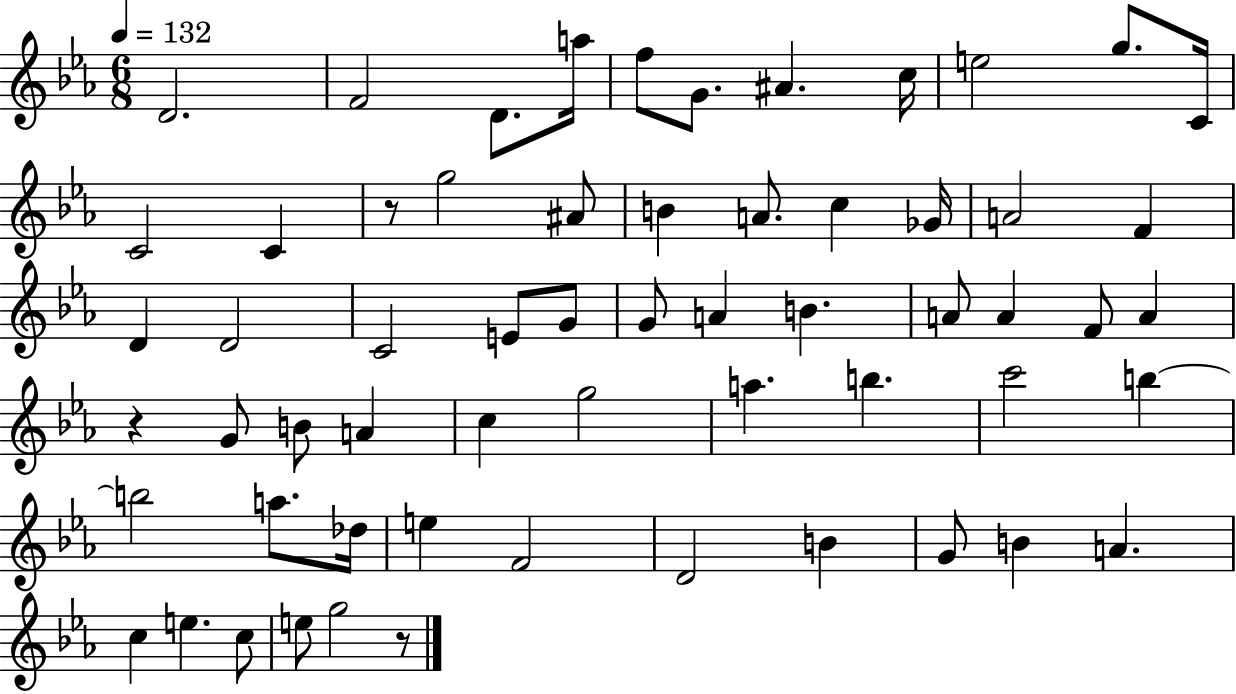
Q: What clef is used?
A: treble